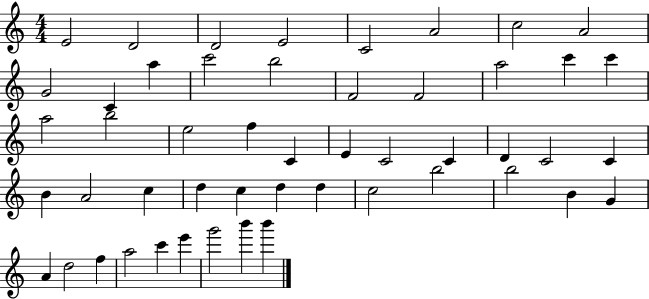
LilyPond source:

{
  \clef treble
  \numericTimeSignature
  \time 4/4
  \key c \major
  e'2 d'2 | d'2 e'2 | c'2 a'2 | c''2 a'2 | \break g'2 c'4 a''4 | c'''2 b''2 | f'2 f'2 | a''2 c'''4 c'''4 | \break a''2 b''2 | e''2 f''4 c'4 | e'4 c'2 c'4 | d'4 c'2 c'4 | \break b'4 a'2 c''4 | d''4 c''4 d''4 d''4 | c''2 b''2 | b''2 b'4 g'4 | \break a'4 d''2 f''4 | a''2 c'''4 e'''4 | g'''2 b'''4 b'''4 | \bar "|."
}